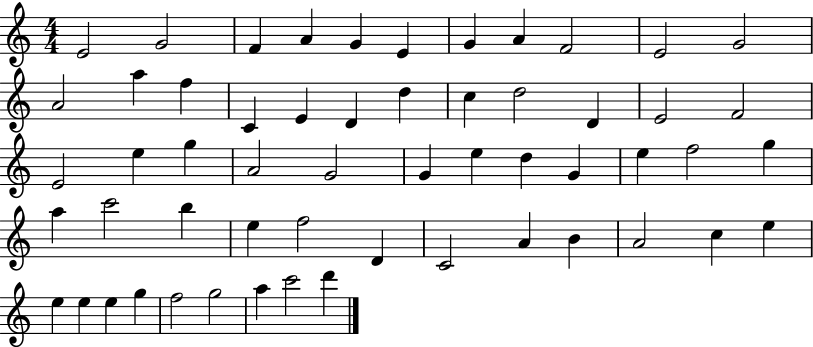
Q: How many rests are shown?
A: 0